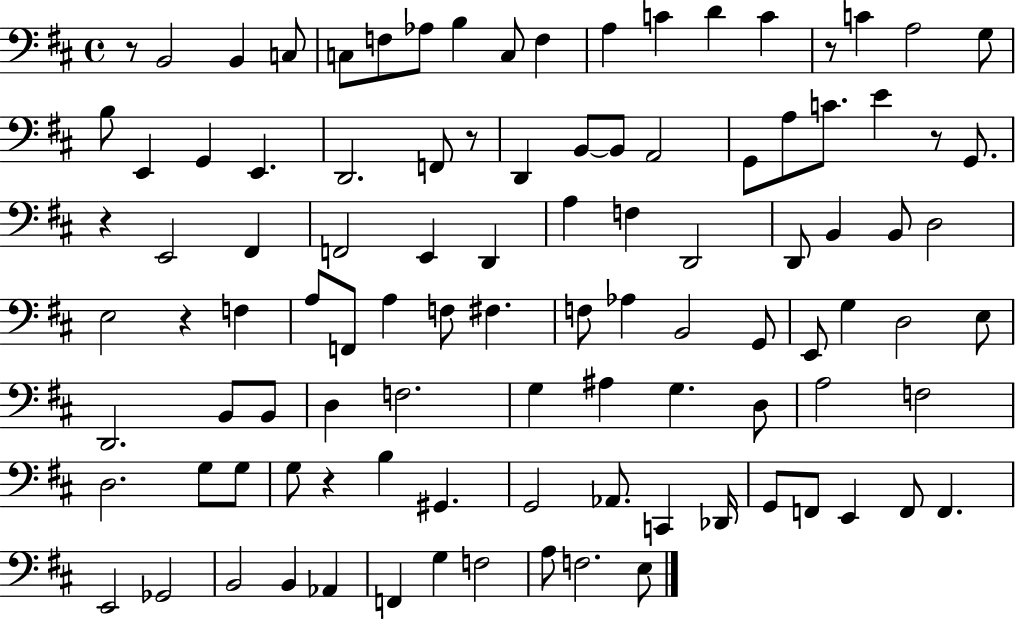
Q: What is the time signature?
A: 4/4